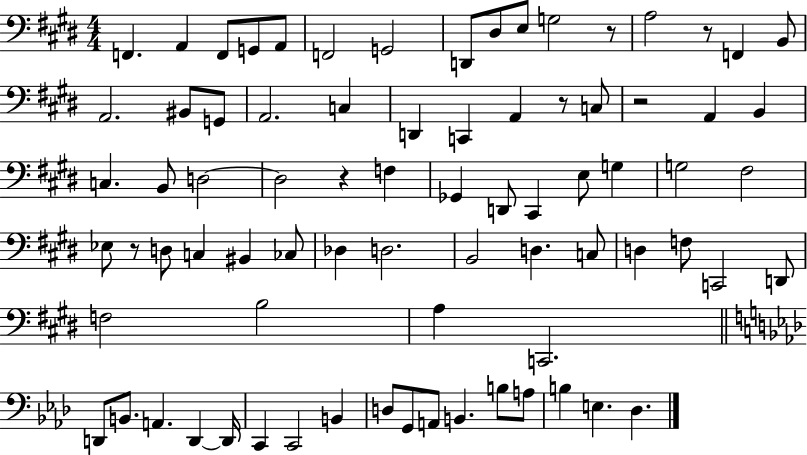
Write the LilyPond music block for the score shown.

{
  \clef bass
  \numericTimeSignature
  \time 4/4
  \key e \major
  f,4. a,4 f,8 g,8 a,8 | f,2 g,2 | d,8 dis8 e8 g2 r8 | a2 r8 f,4 b,8 | \break a,2. bis,8 g,8 | a,2. c4 | d,4 c,4 a,4 r8 c8 | r2 a,4 b,4 | \break c4. b,8 d2~ | d2 r4 f4 | ges,4 d,8 cis,4 e8 g4 | g2 fis2 | \break ees8 r8 d8 c4 bis,4 ces8 | des4 d2. | b,2 d4. c8 | d4 f8 c,2 d,8 | \break f2 b2 | a4 c,2. | \bar "||" \break \key aes \major d,8 b,8. a,4. d,4~ d,16 | c,4 c,2 b,4 | d8 g,8 a,8 b,4. b8 a8 | b4 e4. des4. | \break \bar "|."
}